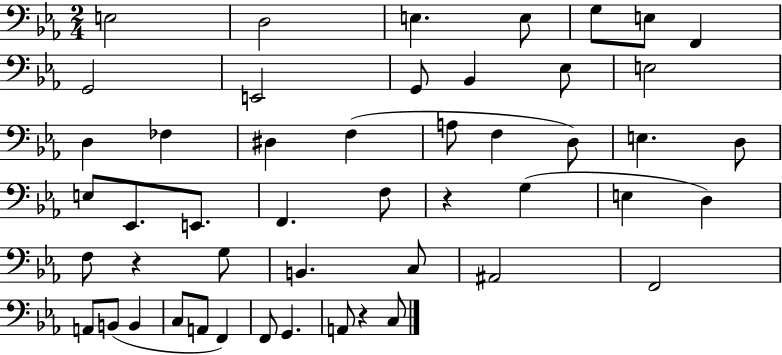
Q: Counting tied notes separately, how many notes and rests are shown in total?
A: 49